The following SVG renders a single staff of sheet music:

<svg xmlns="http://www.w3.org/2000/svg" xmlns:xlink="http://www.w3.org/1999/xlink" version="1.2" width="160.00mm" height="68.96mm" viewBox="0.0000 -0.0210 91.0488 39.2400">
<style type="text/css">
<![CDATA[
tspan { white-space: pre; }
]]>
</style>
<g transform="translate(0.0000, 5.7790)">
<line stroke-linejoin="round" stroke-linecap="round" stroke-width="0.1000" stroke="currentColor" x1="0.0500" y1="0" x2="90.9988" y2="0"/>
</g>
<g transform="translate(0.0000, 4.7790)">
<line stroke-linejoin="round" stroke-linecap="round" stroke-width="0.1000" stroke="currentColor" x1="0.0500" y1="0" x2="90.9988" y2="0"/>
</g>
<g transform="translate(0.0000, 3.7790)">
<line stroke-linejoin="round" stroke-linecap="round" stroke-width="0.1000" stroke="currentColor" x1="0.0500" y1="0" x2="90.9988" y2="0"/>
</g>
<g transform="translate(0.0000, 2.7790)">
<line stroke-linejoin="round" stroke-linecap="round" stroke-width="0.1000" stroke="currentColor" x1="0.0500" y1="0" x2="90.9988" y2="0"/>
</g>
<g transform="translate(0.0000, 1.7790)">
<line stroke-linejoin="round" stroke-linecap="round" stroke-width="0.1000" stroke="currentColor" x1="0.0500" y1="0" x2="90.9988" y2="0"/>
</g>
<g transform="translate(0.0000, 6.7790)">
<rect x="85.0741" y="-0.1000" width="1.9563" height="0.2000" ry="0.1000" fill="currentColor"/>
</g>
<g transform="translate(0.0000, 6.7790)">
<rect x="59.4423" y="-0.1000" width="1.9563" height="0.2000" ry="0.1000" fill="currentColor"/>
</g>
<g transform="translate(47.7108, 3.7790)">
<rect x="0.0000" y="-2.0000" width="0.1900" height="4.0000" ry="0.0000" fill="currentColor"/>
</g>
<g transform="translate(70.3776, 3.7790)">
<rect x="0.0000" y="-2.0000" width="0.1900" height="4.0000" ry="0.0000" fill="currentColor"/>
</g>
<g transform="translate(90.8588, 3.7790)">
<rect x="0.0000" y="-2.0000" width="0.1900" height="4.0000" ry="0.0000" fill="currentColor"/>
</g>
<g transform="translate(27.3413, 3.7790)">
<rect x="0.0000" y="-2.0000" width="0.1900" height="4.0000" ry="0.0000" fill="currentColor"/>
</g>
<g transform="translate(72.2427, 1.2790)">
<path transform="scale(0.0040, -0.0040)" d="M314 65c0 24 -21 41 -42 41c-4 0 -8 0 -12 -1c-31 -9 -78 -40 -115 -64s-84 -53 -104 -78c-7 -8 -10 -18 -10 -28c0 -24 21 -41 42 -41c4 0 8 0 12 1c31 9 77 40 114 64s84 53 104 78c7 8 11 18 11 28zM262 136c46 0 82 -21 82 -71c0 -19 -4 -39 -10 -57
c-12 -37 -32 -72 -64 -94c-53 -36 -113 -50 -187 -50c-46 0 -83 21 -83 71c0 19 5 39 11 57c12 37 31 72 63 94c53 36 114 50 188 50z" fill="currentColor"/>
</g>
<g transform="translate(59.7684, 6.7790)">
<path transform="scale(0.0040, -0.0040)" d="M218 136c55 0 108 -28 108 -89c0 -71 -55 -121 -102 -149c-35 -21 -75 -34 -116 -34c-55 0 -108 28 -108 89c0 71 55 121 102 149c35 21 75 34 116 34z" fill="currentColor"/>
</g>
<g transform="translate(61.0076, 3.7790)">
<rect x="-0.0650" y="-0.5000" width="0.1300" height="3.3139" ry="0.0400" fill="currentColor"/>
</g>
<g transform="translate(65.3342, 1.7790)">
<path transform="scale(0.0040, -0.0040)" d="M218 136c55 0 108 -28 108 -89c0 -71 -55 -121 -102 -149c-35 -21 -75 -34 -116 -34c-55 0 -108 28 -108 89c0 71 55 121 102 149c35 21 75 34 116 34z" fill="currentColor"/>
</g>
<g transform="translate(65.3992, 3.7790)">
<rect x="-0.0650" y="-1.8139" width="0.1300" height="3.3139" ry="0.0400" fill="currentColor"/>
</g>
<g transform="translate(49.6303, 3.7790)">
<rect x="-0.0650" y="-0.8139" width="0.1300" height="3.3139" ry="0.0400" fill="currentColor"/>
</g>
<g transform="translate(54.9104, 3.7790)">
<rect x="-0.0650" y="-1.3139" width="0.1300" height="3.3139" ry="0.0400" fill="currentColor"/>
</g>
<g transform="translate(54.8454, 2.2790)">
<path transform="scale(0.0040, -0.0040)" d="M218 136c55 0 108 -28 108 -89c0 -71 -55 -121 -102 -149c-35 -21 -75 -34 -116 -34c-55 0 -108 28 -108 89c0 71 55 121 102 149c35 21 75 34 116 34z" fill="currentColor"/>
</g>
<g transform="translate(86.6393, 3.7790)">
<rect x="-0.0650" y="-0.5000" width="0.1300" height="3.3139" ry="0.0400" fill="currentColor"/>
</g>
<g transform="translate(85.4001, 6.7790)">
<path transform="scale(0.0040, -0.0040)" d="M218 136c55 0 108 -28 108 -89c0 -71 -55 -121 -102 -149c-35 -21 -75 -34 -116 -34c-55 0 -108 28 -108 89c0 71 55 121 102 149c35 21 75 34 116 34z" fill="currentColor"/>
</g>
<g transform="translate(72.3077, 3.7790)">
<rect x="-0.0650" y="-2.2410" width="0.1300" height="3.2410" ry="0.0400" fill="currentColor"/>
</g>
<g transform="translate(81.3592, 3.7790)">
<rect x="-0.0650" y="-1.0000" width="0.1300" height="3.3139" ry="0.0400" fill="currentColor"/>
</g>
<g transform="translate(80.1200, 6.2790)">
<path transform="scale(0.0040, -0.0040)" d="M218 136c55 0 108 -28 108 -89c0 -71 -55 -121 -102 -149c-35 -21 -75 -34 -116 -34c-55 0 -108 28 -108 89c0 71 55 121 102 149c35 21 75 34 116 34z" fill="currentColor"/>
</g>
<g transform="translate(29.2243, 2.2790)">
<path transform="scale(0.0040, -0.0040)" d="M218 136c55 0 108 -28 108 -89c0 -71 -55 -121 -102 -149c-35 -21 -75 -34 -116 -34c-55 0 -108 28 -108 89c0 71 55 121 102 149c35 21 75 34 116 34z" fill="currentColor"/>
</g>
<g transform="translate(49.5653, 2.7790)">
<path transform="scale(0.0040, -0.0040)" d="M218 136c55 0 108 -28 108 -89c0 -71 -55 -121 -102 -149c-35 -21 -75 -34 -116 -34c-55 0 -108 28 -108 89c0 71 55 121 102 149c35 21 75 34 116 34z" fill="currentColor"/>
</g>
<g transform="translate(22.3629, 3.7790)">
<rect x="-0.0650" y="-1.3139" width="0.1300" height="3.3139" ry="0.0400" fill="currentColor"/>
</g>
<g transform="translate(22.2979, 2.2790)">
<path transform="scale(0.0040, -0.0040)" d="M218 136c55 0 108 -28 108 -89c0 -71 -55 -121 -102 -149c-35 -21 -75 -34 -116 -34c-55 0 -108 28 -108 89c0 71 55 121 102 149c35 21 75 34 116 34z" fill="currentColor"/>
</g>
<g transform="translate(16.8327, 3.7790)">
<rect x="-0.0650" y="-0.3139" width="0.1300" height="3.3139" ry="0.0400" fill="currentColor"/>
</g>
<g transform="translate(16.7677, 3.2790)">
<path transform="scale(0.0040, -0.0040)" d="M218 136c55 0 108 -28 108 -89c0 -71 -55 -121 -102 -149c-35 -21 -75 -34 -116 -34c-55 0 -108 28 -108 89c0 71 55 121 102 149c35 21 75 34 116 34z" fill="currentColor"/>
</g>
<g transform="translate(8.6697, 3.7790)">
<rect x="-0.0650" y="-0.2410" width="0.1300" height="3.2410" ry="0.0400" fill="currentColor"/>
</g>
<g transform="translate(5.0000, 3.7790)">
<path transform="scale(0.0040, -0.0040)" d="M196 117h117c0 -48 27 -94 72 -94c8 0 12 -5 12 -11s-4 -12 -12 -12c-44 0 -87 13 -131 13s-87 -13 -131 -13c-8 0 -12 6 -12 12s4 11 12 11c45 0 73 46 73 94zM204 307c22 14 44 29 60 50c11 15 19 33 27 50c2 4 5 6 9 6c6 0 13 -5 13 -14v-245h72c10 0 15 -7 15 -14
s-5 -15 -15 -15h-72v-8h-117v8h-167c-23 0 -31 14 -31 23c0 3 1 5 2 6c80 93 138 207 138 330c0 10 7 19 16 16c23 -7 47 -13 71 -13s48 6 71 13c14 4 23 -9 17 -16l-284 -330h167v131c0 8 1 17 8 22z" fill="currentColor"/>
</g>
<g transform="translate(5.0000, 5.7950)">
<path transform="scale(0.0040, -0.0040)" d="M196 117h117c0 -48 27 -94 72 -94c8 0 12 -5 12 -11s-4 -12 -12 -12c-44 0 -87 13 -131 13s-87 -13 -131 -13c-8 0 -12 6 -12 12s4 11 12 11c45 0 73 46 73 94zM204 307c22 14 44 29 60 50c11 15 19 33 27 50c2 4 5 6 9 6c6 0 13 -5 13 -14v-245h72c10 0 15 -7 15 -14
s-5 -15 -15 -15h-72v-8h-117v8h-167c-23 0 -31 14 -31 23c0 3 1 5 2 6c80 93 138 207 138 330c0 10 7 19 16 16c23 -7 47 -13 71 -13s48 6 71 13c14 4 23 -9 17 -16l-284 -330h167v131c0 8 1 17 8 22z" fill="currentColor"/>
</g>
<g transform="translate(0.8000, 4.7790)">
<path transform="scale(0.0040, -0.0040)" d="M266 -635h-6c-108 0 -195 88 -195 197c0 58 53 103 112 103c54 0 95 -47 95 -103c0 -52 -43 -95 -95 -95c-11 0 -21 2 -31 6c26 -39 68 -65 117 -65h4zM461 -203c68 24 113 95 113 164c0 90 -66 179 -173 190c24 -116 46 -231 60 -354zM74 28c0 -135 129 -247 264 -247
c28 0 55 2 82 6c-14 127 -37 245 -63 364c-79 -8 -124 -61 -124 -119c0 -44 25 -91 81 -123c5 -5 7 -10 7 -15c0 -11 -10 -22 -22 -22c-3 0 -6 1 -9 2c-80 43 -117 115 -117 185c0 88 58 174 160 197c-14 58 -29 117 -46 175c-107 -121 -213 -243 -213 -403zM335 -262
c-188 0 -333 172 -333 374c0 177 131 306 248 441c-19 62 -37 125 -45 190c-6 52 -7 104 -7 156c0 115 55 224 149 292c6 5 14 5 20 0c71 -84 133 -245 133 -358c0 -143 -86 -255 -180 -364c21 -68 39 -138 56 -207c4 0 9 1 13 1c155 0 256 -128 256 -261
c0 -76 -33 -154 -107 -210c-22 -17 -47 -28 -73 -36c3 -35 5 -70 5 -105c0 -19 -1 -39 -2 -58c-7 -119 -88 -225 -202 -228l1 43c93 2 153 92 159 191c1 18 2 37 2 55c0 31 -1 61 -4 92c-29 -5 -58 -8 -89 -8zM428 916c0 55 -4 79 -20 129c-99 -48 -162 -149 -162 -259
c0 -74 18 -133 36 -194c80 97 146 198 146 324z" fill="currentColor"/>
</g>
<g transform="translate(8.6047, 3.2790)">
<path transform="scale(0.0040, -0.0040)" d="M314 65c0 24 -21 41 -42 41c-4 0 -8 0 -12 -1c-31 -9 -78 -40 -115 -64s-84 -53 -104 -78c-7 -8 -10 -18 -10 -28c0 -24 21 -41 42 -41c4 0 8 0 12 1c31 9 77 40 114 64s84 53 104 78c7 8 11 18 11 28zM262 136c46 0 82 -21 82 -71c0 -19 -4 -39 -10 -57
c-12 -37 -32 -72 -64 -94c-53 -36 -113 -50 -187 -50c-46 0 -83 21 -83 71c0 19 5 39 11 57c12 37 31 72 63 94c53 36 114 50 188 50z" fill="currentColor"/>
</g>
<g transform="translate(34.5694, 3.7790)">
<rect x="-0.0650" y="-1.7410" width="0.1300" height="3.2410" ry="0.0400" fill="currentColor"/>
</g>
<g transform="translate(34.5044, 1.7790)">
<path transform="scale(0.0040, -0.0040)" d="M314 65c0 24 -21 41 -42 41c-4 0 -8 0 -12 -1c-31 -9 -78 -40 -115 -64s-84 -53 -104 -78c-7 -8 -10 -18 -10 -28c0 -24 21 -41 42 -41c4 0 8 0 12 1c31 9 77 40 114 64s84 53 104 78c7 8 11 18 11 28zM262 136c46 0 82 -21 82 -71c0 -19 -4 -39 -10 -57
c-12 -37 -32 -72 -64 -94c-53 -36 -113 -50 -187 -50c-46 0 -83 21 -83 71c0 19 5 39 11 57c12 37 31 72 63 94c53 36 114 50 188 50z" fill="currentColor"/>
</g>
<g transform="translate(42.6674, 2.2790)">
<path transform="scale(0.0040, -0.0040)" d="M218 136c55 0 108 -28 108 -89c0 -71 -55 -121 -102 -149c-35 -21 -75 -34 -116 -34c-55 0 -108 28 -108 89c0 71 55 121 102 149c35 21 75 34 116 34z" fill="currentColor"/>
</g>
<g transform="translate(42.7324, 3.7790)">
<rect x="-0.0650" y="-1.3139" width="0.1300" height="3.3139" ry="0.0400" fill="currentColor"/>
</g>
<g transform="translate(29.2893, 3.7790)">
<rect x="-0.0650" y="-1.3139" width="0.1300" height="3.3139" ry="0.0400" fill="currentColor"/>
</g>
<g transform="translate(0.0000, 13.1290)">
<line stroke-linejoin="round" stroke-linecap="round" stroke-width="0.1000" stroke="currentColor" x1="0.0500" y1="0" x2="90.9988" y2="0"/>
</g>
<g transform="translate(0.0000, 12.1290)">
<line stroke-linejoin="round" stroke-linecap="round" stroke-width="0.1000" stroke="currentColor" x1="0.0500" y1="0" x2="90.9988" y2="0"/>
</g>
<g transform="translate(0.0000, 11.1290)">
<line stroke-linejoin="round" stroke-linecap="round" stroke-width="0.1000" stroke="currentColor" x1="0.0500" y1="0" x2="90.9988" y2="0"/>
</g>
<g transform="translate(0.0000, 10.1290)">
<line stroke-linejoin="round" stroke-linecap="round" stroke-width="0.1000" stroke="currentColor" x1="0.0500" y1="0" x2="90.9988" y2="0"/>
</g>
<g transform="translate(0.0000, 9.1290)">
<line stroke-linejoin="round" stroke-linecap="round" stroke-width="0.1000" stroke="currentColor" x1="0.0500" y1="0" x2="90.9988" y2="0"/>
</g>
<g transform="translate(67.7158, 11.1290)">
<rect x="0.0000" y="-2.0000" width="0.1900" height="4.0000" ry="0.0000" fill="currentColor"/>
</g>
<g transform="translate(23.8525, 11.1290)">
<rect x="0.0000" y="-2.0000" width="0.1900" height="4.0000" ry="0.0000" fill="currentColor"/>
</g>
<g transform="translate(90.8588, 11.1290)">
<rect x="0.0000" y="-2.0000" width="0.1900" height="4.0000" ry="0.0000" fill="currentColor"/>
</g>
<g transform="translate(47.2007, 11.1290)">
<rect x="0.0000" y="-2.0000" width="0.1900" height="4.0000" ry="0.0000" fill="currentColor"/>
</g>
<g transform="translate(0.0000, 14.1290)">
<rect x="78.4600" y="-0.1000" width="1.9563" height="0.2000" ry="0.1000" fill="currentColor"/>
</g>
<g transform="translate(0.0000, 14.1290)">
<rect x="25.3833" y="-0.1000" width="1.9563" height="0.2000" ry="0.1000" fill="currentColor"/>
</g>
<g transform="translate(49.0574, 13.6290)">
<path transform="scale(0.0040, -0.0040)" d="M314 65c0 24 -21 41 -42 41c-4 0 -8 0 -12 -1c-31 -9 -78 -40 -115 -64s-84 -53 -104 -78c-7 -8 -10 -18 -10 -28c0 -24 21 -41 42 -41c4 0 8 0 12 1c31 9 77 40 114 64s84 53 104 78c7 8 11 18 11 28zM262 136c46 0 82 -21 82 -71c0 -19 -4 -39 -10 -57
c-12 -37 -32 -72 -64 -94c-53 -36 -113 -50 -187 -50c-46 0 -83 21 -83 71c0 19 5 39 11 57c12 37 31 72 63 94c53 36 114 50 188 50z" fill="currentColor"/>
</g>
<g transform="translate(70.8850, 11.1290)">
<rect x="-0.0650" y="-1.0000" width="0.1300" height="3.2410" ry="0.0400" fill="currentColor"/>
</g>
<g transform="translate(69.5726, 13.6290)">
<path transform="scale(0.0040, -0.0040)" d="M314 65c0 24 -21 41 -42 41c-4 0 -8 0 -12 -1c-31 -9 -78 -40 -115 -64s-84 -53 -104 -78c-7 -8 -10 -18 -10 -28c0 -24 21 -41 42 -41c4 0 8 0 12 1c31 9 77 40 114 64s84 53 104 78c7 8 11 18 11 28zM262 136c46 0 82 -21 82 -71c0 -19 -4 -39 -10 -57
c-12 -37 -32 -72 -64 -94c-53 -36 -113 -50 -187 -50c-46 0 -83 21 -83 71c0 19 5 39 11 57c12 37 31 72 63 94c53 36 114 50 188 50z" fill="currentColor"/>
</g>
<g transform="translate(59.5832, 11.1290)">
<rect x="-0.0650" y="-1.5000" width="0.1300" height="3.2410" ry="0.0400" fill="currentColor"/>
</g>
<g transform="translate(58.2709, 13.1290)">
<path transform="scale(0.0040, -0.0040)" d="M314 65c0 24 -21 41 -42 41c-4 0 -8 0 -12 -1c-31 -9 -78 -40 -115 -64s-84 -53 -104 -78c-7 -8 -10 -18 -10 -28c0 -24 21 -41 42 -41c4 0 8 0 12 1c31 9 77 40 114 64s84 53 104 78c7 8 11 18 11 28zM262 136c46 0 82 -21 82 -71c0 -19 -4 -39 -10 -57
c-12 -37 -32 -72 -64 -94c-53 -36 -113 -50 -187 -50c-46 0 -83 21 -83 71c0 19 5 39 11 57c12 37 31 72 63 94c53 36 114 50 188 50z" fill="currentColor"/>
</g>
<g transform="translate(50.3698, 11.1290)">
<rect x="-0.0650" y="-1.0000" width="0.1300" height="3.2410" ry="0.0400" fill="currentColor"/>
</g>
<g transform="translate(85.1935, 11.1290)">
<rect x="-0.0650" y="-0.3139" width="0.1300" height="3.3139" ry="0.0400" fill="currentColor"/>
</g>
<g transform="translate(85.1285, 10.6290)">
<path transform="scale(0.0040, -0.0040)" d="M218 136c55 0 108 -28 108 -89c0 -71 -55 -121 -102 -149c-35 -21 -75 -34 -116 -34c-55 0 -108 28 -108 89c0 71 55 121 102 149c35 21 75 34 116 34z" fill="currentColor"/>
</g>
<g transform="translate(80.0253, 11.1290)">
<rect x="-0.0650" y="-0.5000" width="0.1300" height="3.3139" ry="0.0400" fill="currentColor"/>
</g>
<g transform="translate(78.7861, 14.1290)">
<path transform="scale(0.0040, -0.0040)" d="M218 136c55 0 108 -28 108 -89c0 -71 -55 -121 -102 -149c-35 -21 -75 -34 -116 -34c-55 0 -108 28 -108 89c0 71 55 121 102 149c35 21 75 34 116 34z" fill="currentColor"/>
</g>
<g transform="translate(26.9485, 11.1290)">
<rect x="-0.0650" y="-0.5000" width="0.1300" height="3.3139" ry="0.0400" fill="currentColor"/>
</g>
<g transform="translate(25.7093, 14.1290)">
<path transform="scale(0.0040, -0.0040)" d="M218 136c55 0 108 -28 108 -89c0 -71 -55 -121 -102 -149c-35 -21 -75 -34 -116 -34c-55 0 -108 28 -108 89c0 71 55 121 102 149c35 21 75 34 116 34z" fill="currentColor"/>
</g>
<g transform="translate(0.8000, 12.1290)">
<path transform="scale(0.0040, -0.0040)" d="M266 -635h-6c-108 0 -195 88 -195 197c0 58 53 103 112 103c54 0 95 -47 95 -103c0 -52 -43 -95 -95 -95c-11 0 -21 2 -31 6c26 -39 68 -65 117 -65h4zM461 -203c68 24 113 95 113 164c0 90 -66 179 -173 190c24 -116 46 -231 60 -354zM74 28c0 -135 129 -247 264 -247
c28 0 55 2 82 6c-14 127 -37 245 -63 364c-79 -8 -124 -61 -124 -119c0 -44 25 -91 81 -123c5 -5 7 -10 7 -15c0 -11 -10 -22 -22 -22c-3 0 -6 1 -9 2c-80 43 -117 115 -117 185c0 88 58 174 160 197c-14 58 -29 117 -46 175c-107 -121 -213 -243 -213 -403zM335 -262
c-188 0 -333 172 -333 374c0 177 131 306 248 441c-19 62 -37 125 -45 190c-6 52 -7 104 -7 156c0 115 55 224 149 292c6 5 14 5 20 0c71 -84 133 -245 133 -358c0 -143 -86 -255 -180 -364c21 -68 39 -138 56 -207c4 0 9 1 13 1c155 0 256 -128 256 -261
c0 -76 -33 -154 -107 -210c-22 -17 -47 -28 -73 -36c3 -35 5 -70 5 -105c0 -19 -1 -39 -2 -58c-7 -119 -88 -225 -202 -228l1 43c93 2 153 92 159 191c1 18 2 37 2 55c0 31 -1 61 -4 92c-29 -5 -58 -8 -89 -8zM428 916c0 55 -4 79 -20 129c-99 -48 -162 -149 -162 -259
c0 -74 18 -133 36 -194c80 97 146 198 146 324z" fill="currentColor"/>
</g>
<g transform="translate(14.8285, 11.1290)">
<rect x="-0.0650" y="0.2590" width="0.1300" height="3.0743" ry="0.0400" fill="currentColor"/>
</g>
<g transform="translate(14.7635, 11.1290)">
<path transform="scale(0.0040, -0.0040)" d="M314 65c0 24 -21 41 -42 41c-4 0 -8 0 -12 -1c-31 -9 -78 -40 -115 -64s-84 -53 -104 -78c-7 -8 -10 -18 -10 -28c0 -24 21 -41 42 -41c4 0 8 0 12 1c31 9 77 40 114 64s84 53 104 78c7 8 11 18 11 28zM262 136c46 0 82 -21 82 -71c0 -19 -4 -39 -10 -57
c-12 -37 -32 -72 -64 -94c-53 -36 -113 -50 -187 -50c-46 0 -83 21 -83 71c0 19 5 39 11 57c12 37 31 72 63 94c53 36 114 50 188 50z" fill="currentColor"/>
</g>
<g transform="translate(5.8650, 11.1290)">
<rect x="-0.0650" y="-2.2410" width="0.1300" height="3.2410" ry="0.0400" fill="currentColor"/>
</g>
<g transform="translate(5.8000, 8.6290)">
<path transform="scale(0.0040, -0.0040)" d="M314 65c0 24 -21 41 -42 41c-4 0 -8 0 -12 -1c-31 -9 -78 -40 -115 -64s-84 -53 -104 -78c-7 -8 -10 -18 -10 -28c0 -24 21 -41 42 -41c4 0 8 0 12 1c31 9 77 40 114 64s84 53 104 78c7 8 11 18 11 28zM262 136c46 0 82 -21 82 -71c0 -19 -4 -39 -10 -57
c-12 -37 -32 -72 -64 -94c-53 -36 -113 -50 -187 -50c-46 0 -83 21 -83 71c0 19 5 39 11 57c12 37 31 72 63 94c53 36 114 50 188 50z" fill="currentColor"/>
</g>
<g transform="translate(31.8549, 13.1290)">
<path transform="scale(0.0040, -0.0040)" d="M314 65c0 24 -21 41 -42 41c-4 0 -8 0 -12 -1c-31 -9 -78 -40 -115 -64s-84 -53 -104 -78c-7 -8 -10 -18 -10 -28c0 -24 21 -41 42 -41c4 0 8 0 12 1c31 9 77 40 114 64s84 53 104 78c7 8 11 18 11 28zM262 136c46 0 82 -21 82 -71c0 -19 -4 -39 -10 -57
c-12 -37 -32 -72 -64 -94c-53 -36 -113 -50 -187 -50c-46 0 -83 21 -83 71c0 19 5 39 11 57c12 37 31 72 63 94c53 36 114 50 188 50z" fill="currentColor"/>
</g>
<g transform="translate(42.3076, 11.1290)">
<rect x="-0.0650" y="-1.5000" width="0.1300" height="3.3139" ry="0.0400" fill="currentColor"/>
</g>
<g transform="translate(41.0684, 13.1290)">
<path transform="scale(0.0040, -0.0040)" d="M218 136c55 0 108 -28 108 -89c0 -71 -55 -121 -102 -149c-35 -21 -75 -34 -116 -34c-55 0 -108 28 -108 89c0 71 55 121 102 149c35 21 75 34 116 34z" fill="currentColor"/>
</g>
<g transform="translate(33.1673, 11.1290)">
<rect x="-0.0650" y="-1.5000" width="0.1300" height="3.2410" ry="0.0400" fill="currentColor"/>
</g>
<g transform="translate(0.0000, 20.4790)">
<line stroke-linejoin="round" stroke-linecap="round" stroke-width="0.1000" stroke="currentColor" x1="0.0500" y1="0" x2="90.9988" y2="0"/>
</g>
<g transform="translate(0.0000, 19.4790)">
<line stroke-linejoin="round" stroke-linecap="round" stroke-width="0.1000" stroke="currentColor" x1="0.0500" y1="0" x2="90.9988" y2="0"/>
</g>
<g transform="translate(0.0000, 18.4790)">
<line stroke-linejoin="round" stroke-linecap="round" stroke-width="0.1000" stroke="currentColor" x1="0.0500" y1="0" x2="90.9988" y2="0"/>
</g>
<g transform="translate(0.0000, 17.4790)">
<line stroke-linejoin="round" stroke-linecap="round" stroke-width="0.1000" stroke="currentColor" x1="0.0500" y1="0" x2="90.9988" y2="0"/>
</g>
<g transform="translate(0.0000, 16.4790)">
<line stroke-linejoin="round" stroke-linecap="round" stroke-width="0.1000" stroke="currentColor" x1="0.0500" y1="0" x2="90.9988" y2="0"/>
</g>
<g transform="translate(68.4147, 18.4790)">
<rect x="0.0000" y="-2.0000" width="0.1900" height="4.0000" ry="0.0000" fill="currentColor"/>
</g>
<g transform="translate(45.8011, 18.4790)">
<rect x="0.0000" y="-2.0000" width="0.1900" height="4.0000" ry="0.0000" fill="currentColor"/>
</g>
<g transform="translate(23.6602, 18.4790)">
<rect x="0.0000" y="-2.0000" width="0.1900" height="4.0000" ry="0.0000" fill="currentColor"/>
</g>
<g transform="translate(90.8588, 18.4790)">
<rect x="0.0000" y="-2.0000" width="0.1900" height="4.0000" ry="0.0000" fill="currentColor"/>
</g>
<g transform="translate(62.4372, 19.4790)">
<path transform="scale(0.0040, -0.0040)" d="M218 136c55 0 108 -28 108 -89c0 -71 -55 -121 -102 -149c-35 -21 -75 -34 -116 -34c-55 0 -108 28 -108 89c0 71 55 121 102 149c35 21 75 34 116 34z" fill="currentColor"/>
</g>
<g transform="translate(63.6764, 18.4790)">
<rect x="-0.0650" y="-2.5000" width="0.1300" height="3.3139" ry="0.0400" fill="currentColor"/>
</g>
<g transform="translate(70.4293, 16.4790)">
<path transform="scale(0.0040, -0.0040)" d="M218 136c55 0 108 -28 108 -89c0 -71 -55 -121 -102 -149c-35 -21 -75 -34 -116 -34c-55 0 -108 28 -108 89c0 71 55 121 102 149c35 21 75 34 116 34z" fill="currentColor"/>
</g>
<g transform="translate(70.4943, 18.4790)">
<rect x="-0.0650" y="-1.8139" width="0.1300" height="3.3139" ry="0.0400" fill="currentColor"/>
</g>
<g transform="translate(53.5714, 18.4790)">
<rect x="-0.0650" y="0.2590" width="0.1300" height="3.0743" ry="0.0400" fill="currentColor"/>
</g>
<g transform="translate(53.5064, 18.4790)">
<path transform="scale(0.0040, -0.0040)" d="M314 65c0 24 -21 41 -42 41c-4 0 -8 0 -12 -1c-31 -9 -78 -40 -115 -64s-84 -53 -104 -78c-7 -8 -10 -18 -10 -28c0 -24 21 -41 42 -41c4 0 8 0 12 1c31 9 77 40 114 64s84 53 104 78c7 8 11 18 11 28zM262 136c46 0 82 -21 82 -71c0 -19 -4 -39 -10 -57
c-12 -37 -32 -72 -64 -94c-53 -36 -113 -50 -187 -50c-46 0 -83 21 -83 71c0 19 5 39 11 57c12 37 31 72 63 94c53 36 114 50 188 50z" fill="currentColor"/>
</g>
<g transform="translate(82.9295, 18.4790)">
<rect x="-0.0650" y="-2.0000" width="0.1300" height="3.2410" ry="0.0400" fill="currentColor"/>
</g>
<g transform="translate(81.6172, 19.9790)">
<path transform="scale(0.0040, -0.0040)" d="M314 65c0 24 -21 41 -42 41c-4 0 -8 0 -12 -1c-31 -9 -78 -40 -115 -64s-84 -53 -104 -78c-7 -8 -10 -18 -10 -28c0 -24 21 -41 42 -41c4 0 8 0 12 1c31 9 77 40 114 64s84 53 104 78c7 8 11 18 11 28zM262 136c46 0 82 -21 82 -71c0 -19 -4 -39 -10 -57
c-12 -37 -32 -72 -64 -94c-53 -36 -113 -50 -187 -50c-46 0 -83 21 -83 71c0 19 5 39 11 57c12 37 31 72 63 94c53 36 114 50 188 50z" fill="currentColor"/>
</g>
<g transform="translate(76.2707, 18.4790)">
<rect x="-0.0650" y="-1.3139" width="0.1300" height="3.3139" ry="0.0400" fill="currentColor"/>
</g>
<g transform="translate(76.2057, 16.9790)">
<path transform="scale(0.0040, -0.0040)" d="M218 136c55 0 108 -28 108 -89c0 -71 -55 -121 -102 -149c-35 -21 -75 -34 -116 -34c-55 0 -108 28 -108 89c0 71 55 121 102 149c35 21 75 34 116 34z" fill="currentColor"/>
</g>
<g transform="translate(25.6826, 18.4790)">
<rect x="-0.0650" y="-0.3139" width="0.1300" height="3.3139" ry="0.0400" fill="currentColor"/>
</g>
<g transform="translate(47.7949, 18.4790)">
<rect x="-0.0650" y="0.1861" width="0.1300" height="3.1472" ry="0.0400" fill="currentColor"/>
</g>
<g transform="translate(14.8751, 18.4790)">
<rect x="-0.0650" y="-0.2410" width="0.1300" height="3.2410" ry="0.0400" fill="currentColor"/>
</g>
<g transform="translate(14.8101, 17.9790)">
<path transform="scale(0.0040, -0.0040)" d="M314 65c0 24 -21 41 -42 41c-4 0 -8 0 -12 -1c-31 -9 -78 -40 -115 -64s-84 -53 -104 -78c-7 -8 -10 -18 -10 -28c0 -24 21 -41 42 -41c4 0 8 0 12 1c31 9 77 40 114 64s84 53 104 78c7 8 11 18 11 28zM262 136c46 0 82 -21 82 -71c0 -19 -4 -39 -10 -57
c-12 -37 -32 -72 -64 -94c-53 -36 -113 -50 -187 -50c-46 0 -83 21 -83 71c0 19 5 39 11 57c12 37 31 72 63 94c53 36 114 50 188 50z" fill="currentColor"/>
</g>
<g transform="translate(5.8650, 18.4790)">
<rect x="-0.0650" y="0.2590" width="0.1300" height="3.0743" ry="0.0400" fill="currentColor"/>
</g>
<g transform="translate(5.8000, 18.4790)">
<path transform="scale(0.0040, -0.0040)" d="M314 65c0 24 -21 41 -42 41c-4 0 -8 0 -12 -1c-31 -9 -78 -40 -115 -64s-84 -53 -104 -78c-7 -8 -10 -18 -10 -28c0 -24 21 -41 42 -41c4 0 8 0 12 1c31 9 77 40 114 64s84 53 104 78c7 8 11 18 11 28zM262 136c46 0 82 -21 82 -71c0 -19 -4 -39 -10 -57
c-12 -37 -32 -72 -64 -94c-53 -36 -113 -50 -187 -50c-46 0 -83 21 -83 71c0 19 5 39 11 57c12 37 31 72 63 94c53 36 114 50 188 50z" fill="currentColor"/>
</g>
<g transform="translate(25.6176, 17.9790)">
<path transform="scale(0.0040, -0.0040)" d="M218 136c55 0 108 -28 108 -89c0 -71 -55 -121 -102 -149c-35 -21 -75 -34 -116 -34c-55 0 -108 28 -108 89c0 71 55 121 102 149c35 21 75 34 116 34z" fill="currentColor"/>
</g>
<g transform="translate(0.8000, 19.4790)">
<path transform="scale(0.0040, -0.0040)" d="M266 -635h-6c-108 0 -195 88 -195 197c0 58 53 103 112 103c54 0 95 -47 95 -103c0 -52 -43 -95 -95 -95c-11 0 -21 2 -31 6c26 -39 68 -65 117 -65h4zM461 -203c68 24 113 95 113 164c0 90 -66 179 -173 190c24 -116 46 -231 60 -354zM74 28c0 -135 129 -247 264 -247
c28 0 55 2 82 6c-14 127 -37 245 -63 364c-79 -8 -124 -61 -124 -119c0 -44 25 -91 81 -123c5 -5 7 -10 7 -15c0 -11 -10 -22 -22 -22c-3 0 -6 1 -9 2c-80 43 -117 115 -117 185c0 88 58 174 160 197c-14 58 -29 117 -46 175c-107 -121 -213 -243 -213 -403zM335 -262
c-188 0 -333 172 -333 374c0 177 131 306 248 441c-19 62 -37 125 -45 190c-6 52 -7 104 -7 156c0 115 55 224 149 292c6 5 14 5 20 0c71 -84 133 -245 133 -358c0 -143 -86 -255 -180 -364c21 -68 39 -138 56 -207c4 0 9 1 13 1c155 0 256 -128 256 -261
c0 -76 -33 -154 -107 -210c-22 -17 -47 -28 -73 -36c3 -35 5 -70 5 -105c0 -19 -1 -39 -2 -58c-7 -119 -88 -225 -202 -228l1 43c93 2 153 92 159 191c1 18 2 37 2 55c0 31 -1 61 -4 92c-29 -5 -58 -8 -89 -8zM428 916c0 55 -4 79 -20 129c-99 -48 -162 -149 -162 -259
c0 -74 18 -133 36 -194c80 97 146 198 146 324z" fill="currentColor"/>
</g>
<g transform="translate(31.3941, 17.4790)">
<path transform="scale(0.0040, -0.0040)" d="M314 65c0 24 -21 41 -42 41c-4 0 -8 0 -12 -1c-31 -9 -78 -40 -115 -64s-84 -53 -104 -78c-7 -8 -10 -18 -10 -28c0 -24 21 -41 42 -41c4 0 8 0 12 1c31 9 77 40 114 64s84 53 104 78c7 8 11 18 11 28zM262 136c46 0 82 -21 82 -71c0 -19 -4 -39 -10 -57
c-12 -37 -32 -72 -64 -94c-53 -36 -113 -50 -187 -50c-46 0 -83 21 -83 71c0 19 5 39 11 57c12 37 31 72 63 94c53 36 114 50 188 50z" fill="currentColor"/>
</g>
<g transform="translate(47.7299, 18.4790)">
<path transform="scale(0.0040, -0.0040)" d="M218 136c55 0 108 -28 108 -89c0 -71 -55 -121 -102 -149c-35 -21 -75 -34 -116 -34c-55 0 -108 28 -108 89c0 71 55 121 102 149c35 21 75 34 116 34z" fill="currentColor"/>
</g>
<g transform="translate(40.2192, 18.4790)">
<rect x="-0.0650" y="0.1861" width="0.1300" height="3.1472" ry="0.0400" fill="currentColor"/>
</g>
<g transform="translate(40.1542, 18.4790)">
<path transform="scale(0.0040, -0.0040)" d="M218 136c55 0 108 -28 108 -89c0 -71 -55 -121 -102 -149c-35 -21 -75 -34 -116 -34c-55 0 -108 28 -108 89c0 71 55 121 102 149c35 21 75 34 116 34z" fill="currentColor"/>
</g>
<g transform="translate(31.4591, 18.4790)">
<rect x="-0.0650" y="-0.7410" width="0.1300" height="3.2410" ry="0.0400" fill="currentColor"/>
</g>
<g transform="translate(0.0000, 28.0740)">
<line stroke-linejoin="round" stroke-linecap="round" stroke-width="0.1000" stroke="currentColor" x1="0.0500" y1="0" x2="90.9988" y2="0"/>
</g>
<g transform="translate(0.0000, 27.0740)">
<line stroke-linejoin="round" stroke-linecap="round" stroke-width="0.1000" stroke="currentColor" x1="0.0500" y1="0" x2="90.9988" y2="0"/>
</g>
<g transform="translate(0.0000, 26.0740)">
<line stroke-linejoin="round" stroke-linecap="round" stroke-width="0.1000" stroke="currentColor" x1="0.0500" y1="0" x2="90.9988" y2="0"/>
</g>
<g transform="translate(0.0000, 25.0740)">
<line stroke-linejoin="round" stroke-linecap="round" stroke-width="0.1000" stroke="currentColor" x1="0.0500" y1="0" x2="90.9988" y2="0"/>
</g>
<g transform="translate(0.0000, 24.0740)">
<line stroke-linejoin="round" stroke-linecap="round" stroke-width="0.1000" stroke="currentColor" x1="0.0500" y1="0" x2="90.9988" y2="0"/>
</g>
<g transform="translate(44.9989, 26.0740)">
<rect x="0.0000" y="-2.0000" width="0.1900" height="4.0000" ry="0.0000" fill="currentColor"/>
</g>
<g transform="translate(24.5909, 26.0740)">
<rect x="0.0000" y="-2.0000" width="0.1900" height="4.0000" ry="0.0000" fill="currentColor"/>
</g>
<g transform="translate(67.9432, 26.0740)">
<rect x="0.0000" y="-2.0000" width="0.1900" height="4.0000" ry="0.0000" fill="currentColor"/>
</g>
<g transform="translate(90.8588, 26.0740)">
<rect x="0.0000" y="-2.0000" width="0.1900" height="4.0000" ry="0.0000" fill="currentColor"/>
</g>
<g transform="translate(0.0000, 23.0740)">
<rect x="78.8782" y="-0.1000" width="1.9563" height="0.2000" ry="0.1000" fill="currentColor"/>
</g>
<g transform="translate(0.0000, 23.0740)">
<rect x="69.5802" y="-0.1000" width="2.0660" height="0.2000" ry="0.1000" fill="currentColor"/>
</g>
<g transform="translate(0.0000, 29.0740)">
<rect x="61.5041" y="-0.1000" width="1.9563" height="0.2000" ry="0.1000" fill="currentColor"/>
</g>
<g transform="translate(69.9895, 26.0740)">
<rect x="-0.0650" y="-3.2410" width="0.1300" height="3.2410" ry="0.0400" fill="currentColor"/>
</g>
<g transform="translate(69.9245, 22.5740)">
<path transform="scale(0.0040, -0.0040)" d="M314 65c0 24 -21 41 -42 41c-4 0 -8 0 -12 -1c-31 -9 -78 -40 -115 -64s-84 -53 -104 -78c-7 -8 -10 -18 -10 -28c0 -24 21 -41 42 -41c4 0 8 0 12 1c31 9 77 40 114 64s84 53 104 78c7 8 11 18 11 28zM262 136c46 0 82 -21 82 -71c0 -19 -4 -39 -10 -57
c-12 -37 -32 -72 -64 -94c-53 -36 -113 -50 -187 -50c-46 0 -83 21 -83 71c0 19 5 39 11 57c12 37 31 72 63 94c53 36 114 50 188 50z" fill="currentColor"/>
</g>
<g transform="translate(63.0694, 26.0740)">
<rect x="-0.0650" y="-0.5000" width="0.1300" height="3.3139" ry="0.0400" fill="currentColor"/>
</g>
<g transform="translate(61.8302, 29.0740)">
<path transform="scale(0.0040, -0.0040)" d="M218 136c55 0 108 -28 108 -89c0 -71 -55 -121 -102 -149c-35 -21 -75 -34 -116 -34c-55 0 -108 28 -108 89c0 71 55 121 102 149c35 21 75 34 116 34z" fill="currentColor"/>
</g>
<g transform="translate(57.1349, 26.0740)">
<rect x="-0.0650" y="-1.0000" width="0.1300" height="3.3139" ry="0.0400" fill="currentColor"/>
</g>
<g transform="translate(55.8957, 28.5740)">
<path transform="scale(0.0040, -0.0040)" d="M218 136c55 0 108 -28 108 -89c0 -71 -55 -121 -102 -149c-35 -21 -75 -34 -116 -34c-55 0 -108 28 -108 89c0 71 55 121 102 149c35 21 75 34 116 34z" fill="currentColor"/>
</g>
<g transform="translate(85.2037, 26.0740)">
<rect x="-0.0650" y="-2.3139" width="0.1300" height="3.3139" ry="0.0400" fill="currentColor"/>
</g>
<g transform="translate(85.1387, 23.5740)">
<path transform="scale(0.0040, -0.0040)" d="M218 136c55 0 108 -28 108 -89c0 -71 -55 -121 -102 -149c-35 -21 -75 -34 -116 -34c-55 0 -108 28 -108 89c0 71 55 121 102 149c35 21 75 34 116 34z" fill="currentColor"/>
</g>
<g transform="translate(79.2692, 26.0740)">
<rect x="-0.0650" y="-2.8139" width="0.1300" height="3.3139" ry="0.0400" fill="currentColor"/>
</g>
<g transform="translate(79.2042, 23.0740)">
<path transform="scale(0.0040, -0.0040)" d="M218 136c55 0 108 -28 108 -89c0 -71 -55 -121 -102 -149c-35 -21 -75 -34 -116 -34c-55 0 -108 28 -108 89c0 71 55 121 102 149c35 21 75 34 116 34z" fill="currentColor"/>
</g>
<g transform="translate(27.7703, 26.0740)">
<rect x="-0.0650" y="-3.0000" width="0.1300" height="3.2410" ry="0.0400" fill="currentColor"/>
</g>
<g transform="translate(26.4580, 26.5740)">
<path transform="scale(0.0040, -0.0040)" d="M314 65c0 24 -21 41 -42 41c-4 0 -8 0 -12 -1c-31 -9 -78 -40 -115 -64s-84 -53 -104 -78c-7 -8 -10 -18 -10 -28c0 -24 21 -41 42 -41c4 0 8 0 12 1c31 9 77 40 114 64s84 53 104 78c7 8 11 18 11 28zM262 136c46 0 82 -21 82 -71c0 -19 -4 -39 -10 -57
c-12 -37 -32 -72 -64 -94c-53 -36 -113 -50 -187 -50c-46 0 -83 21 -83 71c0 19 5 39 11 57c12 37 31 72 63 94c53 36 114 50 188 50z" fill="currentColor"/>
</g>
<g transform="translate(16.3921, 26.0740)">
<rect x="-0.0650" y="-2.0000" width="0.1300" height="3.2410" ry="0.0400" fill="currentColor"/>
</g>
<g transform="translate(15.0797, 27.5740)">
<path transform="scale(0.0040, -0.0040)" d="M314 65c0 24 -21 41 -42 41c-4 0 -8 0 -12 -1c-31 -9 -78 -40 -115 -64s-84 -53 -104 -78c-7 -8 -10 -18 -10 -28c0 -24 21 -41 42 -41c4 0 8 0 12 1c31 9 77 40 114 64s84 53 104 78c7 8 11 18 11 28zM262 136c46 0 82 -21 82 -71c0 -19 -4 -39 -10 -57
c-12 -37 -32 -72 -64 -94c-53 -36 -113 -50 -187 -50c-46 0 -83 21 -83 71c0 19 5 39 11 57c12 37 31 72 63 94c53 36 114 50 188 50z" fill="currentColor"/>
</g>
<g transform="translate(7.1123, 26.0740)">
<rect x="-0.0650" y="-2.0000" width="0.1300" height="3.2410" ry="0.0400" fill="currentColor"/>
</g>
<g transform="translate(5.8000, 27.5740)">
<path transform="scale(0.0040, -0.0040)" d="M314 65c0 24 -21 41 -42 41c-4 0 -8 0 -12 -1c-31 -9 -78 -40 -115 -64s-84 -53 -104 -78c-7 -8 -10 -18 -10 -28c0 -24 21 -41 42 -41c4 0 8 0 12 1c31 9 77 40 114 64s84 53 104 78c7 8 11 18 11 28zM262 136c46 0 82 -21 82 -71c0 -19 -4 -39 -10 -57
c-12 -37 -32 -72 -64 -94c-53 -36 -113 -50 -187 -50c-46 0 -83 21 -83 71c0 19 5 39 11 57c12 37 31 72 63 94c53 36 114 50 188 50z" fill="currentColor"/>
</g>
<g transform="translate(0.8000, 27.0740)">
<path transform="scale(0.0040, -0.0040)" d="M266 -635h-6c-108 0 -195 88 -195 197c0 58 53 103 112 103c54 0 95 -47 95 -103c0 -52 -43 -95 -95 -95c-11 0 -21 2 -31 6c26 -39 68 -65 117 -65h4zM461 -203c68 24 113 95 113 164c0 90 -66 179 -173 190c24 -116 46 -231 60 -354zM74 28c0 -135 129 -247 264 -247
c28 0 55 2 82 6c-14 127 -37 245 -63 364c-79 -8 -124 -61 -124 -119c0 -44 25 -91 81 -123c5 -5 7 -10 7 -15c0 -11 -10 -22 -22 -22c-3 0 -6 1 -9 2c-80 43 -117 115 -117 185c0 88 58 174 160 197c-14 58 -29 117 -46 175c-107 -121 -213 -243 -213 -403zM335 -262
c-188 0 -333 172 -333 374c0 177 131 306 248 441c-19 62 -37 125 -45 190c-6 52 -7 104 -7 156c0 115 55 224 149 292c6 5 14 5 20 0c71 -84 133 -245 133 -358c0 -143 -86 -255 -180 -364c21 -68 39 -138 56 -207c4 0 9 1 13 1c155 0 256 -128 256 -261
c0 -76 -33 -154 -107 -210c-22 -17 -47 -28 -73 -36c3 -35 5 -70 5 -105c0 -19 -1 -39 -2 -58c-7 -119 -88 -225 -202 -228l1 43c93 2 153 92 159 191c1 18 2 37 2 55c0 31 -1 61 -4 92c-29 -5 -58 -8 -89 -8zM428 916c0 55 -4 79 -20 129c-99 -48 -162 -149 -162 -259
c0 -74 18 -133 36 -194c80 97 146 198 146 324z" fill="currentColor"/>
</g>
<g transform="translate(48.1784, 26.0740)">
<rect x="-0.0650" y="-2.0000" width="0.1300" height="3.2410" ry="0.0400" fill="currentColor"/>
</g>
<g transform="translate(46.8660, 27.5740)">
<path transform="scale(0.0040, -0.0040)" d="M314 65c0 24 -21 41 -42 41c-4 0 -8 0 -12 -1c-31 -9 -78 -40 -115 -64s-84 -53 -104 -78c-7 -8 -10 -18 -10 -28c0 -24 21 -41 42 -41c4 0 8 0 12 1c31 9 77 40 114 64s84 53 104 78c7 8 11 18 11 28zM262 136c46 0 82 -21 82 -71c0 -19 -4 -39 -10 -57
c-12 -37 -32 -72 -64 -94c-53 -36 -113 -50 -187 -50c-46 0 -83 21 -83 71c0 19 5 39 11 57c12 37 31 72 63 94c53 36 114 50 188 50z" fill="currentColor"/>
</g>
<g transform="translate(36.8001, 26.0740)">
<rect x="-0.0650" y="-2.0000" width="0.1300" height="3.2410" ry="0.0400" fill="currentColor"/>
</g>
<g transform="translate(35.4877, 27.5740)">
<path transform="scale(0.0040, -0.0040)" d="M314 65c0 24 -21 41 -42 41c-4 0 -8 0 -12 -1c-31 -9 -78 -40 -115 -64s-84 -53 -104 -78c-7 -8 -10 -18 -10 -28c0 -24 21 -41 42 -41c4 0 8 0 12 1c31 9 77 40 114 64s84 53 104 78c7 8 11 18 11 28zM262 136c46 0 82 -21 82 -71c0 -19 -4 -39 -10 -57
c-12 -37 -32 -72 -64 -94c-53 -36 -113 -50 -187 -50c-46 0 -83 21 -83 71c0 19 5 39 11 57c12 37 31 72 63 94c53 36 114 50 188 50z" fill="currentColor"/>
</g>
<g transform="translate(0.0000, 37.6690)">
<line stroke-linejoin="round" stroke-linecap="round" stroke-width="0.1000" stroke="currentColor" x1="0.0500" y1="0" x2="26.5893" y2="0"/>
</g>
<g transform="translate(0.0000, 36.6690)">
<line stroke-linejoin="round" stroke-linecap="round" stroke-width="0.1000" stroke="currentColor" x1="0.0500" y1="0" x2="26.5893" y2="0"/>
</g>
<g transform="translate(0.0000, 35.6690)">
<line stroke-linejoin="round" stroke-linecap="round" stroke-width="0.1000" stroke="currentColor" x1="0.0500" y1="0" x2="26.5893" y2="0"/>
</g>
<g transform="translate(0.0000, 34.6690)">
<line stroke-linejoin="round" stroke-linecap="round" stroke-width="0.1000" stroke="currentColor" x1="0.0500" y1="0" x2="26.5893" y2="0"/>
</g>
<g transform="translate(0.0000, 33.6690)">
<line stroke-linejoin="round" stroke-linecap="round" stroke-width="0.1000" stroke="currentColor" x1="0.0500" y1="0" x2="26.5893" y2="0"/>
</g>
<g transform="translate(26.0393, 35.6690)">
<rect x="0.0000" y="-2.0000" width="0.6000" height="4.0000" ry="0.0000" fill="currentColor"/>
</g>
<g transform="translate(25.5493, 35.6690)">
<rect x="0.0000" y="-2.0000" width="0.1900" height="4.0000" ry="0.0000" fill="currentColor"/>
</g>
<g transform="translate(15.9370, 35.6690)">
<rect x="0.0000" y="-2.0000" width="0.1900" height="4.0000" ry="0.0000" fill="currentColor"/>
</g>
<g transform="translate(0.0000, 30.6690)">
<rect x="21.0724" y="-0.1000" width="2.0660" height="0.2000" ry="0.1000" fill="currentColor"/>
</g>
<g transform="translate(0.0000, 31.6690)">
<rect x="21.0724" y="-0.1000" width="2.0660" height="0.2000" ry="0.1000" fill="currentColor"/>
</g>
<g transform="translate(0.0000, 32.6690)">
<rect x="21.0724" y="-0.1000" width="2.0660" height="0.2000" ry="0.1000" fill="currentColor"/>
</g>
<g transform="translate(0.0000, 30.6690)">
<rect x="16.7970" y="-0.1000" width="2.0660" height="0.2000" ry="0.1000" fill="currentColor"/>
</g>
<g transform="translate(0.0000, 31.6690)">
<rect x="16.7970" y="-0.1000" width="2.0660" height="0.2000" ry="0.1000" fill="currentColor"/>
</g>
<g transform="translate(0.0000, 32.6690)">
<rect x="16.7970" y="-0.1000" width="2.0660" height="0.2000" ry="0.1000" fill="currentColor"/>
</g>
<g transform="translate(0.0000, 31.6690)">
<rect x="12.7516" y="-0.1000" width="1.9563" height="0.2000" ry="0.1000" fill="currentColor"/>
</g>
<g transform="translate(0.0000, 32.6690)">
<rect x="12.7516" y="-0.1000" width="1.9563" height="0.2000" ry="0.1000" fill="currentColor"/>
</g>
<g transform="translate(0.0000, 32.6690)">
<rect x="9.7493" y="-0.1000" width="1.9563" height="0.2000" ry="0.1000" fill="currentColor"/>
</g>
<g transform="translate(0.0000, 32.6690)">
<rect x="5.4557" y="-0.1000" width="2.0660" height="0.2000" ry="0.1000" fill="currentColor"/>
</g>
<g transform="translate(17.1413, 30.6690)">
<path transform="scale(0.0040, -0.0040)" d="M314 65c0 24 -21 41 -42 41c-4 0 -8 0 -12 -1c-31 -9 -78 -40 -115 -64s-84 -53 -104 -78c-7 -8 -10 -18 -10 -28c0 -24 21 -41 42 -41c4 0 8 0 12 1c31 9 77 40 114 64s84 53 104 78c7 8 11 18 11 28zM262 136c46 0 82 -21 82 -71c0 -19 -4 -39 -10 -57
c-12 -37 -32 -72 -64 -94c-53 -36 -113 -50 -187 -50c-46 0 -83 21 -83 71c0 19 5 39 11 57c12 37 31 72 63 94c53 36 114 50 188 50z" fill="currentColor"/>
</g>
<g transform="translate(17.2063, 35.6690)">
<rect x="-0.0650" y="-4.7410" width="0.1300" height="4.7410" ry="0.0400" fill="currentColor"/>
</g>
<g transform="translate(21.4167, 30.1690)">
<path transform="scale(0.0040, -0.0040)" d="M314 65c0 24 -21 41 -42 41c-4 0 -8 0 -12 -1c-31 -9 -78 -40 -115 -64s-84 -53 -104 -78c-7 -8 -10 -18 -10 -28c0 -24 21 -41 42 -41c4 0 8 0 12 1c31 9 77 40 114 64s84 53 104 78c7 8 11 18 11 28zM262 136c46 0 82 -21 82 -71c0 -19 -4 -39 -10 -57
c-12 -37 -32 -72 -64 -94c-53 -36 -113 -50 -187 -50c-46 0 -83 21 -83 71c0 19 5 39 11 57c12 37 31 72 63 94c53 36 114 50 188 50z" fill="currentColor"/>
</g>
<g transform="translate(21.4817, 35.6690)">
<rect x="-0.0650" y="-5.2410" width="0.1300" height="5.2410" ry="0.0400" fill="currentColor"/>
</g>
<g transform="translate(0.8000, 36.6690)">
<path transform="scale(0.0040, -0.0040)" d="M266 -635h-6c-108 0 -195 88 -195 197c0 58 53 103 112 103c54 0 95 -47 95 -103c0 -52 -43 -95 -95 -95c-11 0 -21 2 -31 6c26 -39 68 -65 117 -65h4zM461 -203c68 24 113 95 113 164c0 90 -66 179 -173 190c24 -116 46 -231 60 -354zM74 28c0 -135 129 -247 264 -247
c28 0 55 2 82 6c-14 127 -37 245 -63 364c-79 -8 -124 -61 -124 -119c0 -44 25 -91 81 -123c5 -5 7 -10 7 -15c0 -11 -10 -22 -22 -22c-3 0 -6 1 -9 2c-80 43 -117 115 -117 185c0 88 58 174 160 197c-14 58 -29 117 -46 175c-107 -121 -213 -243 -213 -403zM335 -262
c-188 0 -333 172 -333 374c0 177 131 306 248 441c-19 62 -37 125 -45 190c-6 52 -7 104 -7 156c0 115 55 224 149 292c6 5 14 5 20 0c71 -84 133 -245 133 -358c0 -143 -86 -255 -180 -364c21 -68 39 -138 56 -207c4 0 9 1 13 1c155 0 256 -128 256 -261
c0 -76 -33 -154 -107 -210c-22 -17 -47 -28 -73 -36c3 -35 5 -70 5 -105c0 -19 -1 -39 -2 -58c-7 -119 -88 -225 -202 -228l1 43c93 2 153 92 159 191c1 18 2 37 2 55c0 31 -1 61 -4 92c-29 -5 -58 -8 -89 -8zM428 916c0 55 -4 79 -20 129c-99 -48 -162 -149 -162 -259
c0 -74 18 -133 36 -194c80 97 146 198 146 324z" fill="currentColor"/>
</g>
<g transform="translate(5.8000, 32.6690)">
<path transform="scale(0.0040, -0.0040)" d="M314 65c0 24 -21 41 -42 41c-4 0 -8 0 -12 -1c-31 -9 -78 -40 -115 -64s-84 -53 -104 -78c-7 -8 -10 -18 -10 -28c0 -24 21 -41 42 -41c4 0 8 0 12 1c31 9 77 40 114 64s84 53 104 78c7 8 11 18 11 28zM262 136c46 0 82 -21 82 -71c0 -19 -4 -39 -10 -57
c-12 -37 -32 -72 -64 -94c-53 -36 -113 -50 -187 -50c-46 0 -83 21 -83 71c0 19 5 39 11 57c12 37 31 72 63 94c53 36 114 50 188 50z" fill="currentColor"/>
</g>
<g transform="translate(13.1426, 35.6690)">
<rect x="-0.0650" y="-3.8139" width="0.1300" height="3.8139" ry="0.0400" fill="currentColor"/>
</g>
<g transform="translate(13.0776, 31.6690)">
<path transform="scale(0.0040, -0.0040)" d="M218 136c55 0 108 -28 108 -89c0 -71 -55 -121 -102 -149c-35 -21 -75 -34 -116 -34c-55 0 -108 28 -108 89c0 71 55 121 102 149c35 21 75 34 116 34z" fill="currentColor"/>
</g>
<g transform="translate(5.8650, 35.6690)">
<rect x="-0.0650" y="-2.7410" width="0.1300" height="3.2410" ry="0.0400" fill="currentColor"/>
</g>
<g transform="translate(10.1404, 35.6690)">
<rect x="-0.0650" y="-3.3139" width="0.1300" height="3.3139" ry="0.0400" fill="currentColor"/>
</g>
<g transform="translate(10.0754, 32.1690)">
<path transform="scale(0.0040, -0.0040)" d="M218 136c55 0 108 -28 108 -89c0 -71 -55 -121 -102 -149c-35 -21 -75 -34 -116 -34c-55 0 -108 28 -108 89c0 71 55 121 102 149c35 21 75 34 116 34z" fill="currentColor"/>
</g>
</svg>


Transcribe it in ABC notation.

X:1
T:
M:4/4
L:1/8
K:C
c4 c2 e2 | e2 f4 e2 | d2 e2 C2 f2 | g4 D2 C2 |
g4 B4 | C2 E4 E2 | D4 E4 | D4 C2 c2 |
B4 c4 | c2 d4 B2 | B2 B4 G2 | f2 e2 F4 |
F4 F4 | A4 F4 | F4 D2 C2 | b4 a2 g2 |
a4 b2 c'2 | e'4 f'4 |]